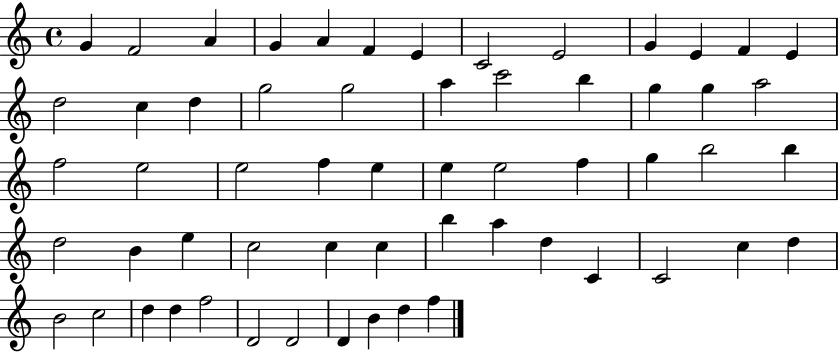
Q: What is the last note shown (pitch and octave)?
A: F5